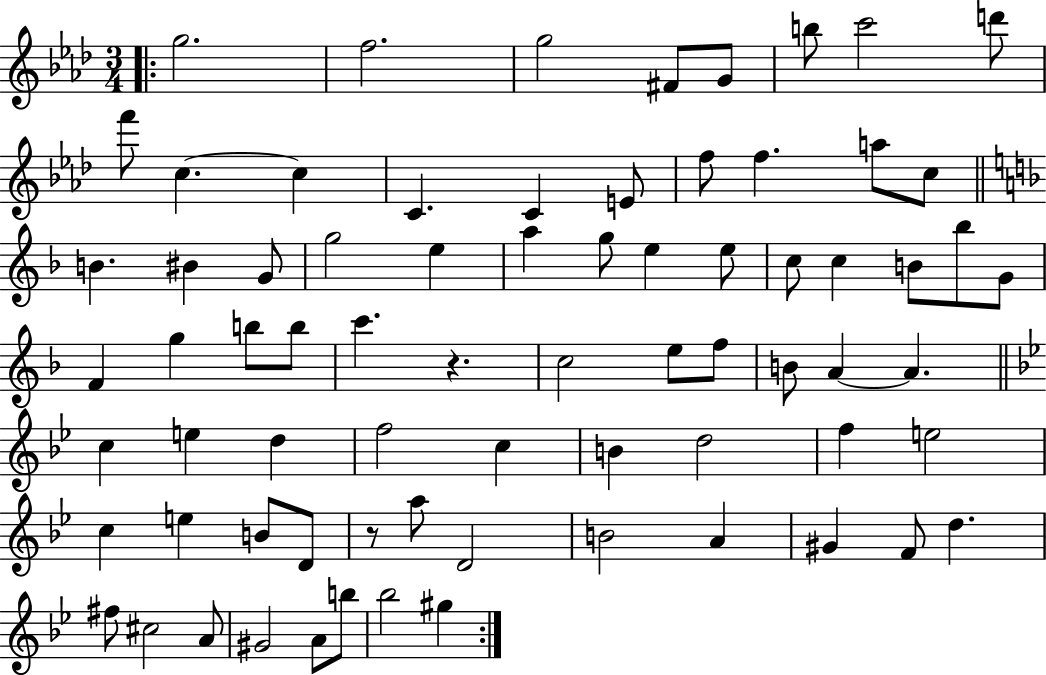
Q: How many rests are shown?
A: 2